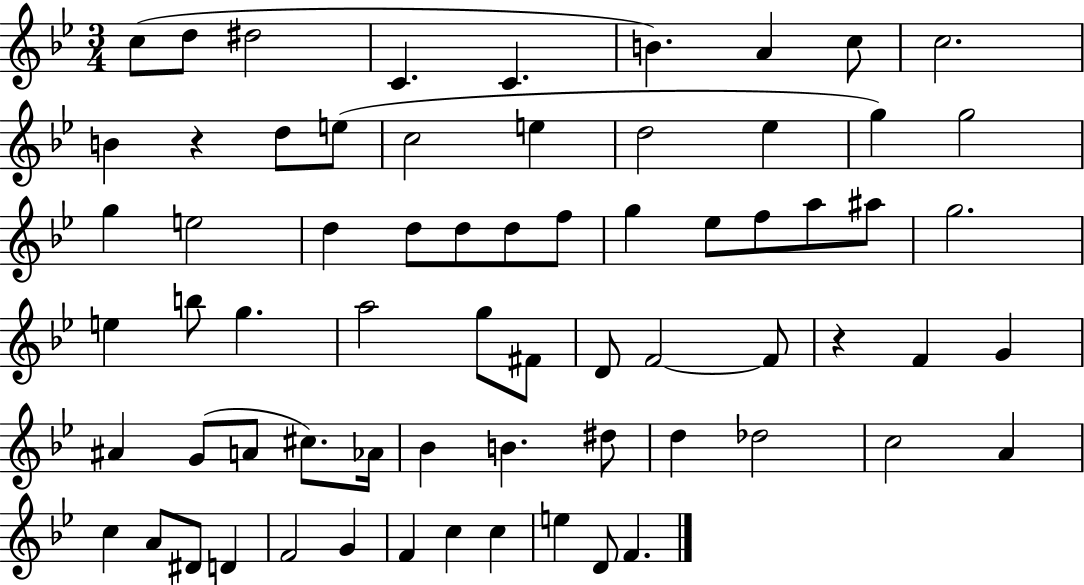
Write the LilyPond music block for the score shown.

{
  \clef treble
  \numericTimeSignature
  \time 3/4
  \key bes \major
  c''8( d''8 dis''2 | c'4. c'4. | b'4.) a'4 c''8 | c''2. | \break b'4 r4 d''8 e''8( | c''2 e''4 | d''2 ees''4 | g''4) g''2 | \break g''4 e''2 | d''4 d''8 d''8 d''8 f''8 | g''4 ees''8 f''8 a''8 ais''8 | g''2. | \break e''4 b''8 g''4. | a''2 g''8 fis'8 | d'8 f'2~ f'8 | r4 f'4 g'4 | \break ais'4 g'8( a'8 cis''8.) aes'16 | bes'4 b'4. dis''8 | d''4 des''2 | c''2 a'4 | \break c''4 a'8 dis'8 d'4 | f'2 g'4 | f'4 c''4 c''4 | e''4 d'8 f'4. | \break \bar "|."
}